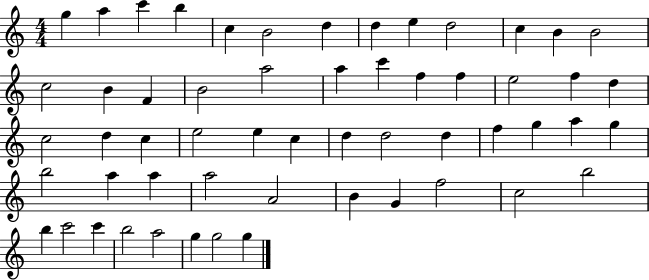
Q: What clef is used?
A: treble